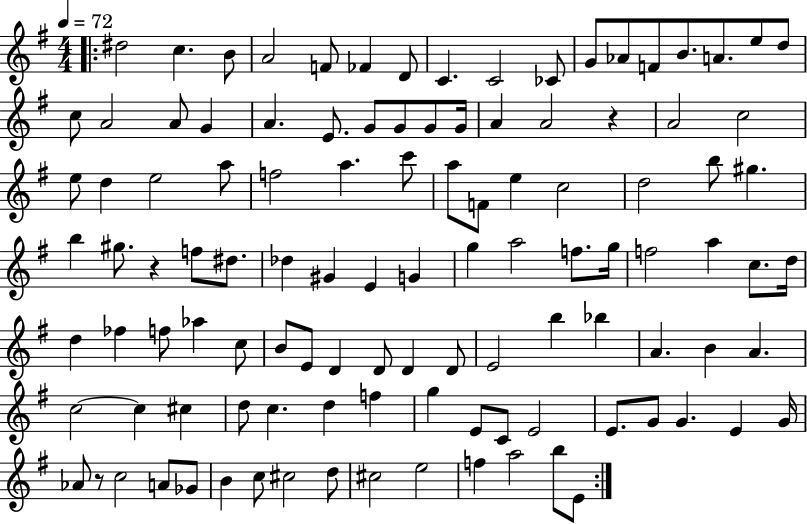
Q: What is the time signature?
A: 4/4